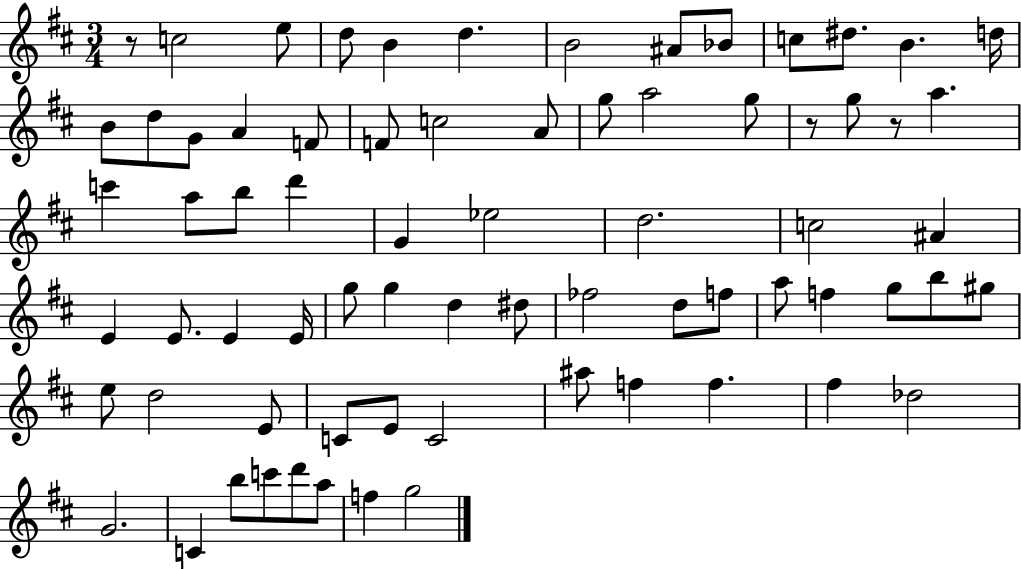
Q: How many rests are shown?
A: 3